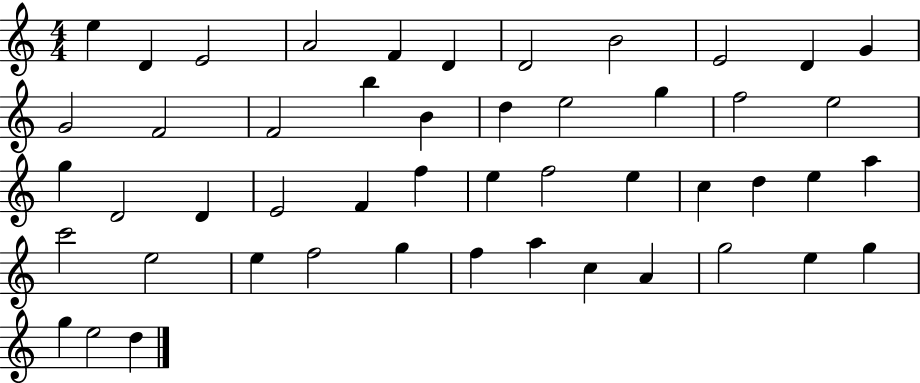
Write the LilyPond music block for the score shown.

{
  \clef treble
  \numericTimeSignature
  \time 4/4
  \key c \major
  e''4 d'4 e'2 | a'2 f'4 d'4 | d'2 b'2 | e'2 d'4 g'4 | \break g'2 f'2 | f'2 b''4 b'4 | d''4 e''2 g''4 | f''2 e''2 | \break g''4 d'2 d'4 | e'2 f'4 f''4 | e''4 f''2 e''4 | c''4 d''4 e''4 a''4 | \break c'''2 e''2 | e''4 f''2 g''4 | f''4 a''4 c''4 a'4 | g''2 e''4 g''4 | \break g''4 e''2 d''4 | \bar "|."
}